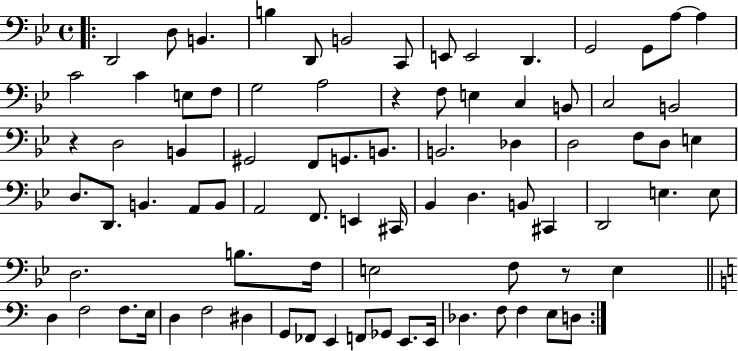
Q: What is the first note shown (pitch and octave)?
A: D2